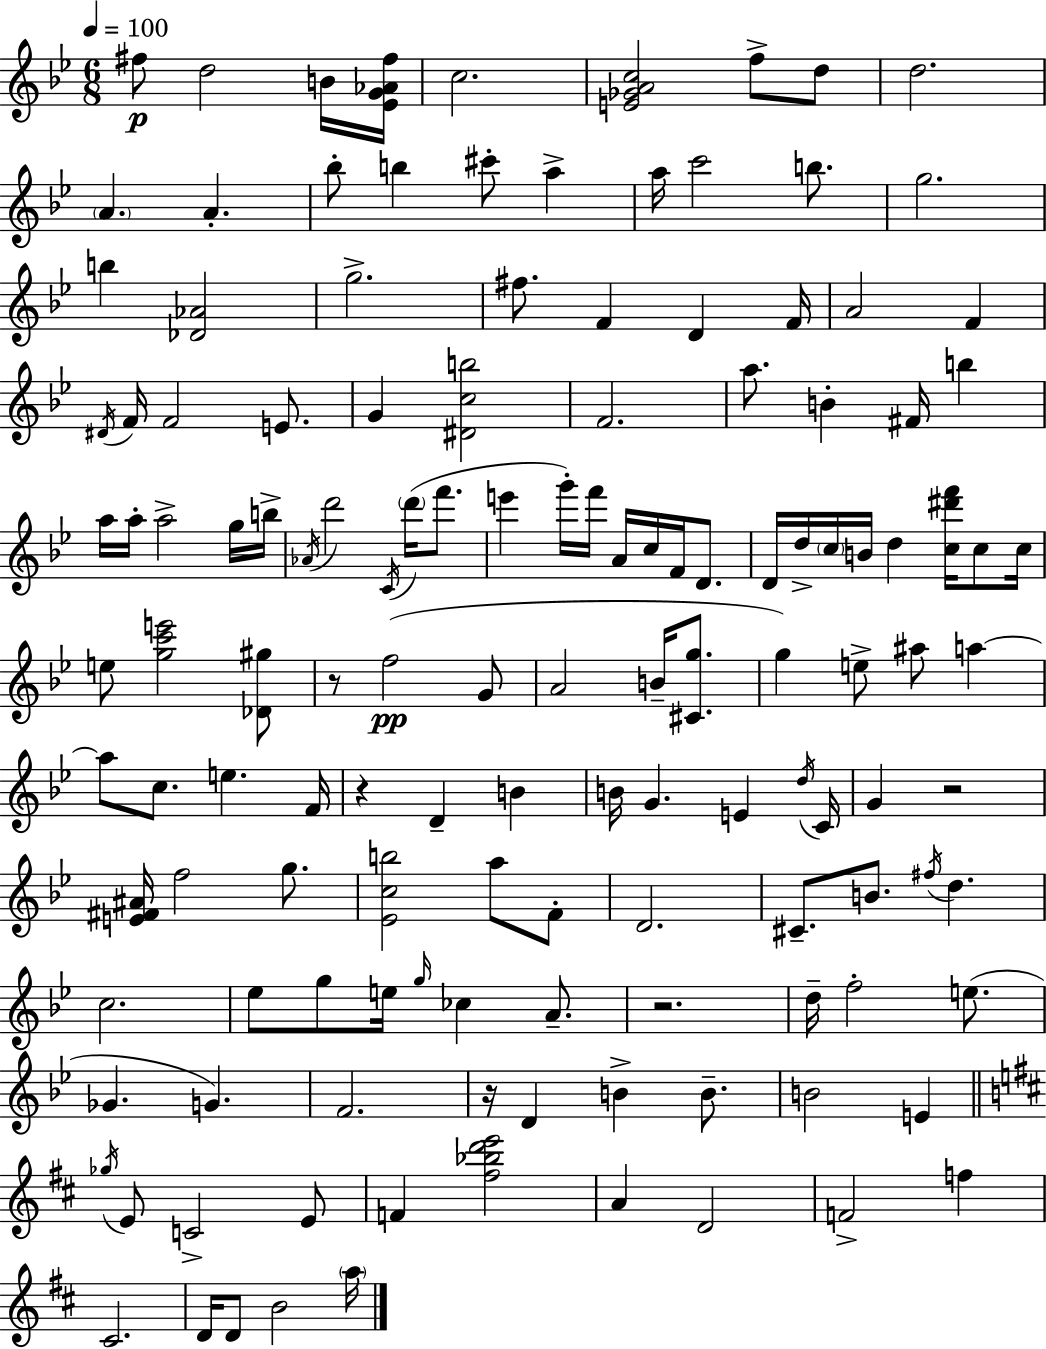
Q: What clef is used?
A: treble